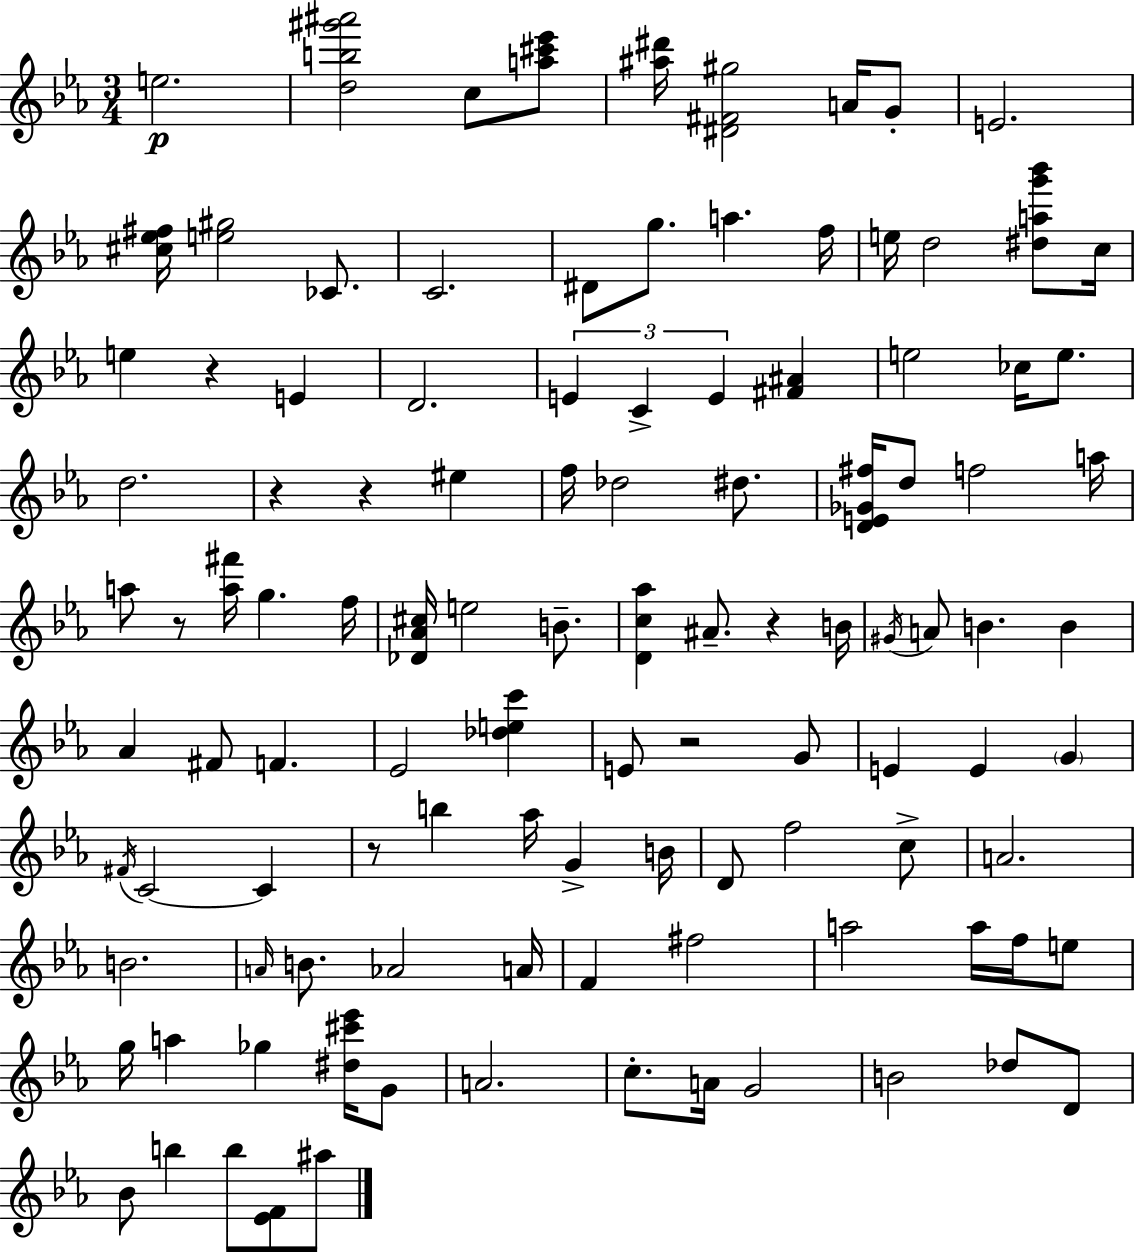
{
  \clef treble
  \numericTimeSignature
  \time 3/4
  \key ees \major
  e''2.\p | <d'' b'' gis''' ais'''>2 c''8 <a'' cis''' ees'''>8 | <ais'' dis'''>16 <dis' fis' gis''>2 a'16 g'8-. | e'2. | \break <cis'' ees'' fis''>16 <e'' gis''>2 ces'8. | c'2. | dis'8 g''8. a''4. f''16 | e''16 d''2 <dis'' a'' g''' bes'''>8 c''16 | \break e''4 r4 e'4 | d'2. | \tuplet 3/2 { e'4 c'4-> e'4 } <fis' ais'>4 | e''2 ces''16 e''8. | \break d''2. | r4 r4 eis''4 | f''16 des''2 dis''8. | <d' e' ges' fis''>16 d''8 f''2 a''16 | \break a''8 r8 <a'' fis'''>16 g''4. f''16 | <des' aes' cis''>16 e''2 b'8.-- | <d' c'' aes''>4 ais'8.-- r4 b'16 | \acciaccatura { gis'16 } a'8 b'4. b'4 | \break aes'4 fis'8 f'4. | ees'2 <des'' e'' c'''>4 | e'8 r2 g'8 | e'4 e'4 \parenthesize g'4 | \break \acciaccatura { fis'16 } c'2~ c'4 | r8 b''4 aes''16 g'4-> b'16 | d'8 f''2 c''8-> | a'2. | \break b'2. | \grace { a'16 } b'8. aes'2 a'16 | f'4 fis''2 | a''2 a''16 f''16 e''8 | \break g''16 a''4 ges''4 <dis'' cis''' ees'''>16 g'8 | a'2. | c''8.-. a'16 g'2 | b'2 des''8 d'8 | \break bes'8 b''4 b''8 <ees' f'>8 ais''8 | \bar "|."
}